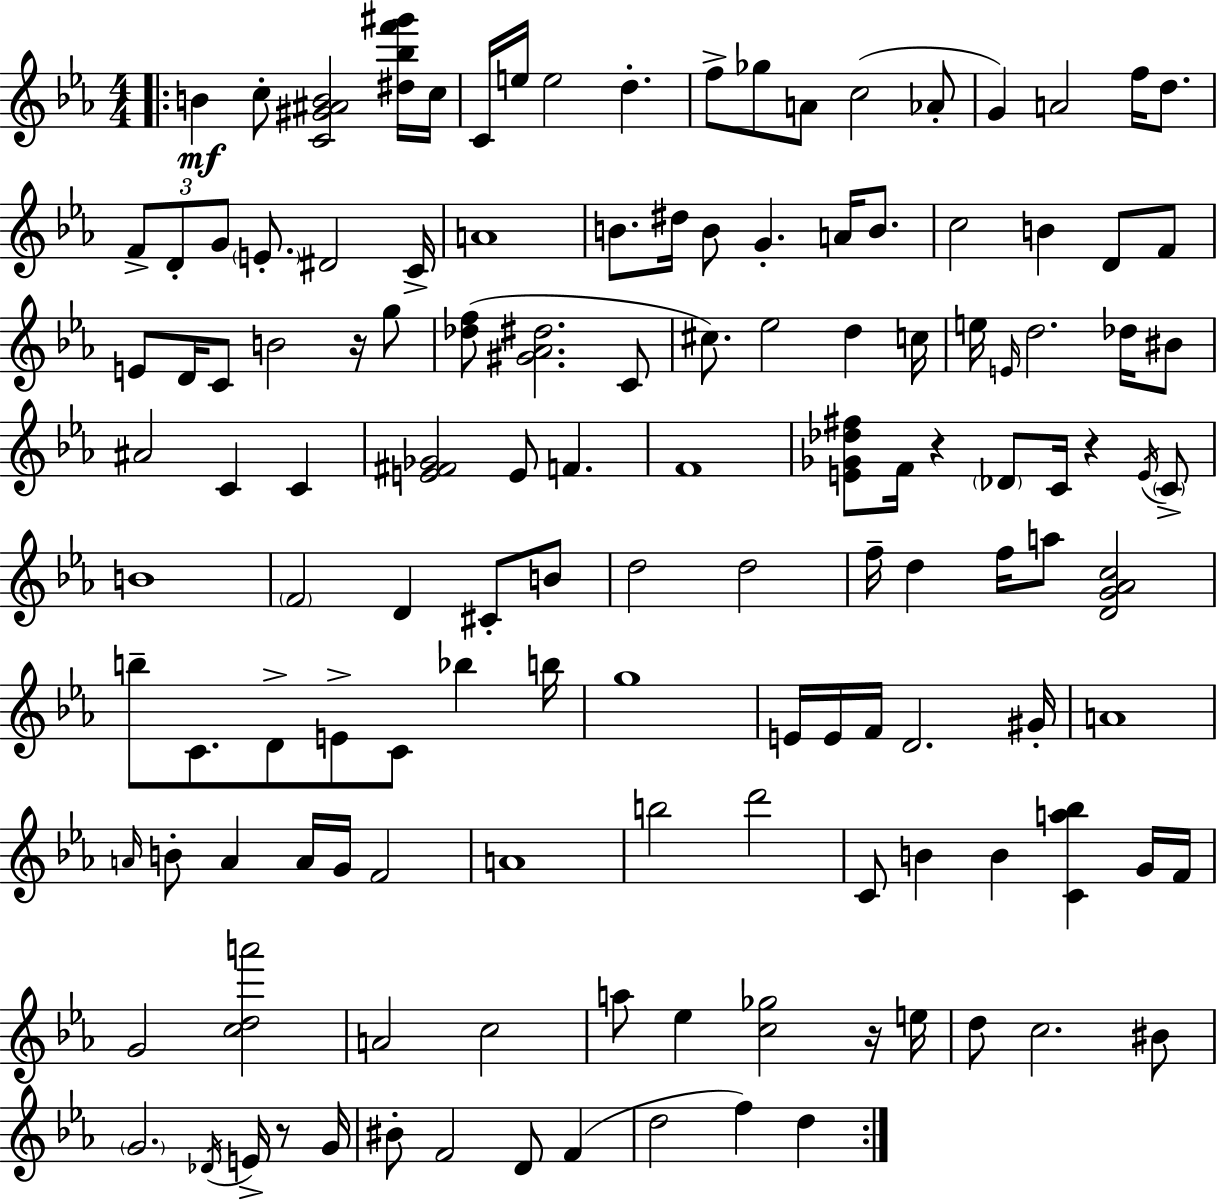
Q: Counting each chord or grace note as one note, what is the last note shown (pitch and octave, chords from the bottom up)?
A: D5